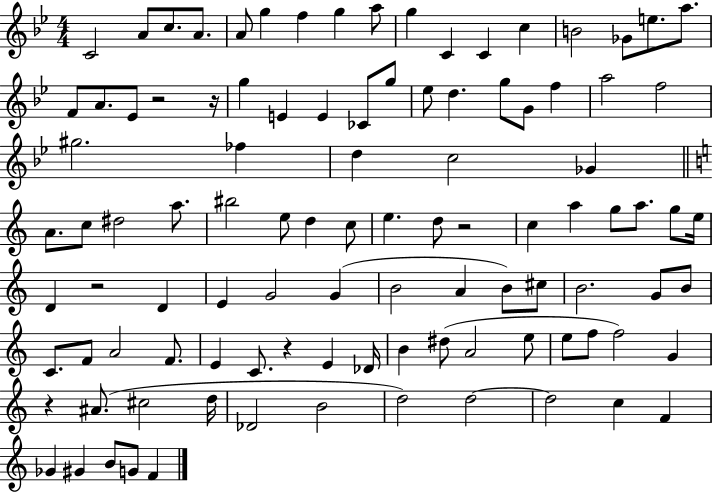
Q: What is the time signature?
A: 4/4